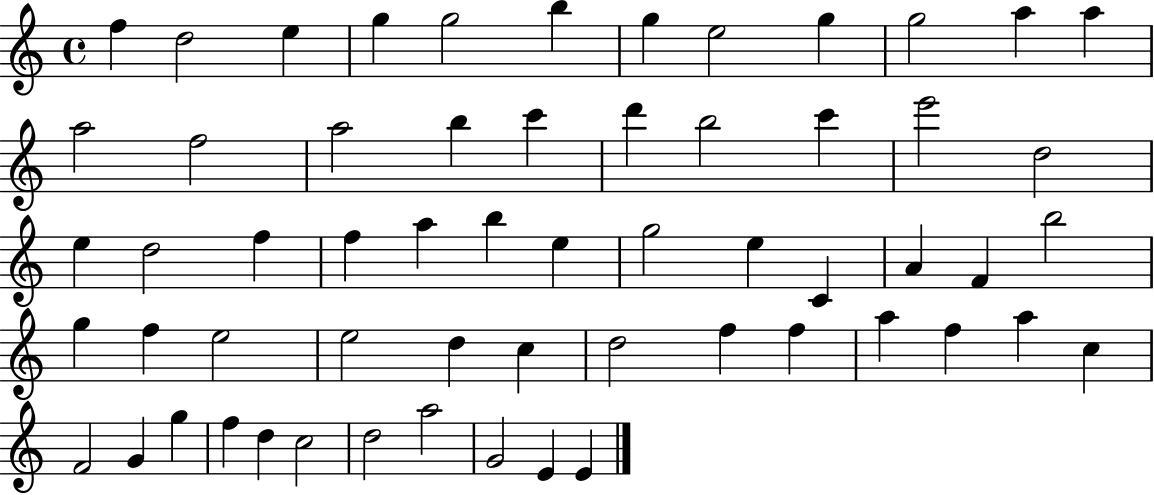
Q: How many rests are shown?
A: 0